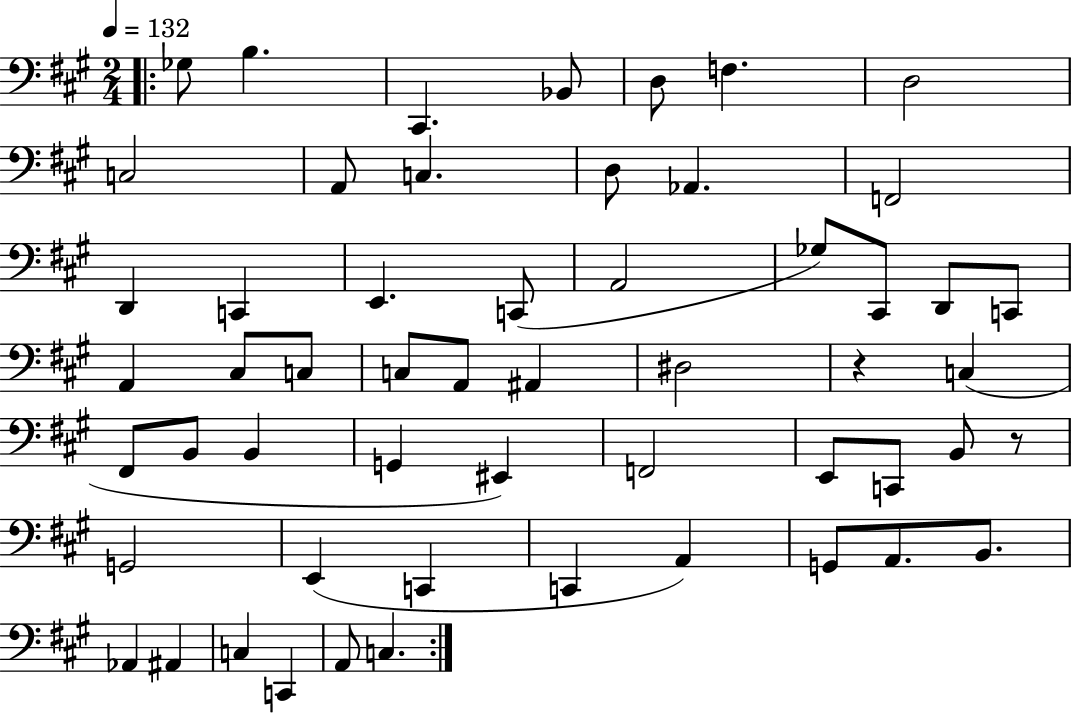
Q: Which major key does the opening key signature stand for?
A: A major